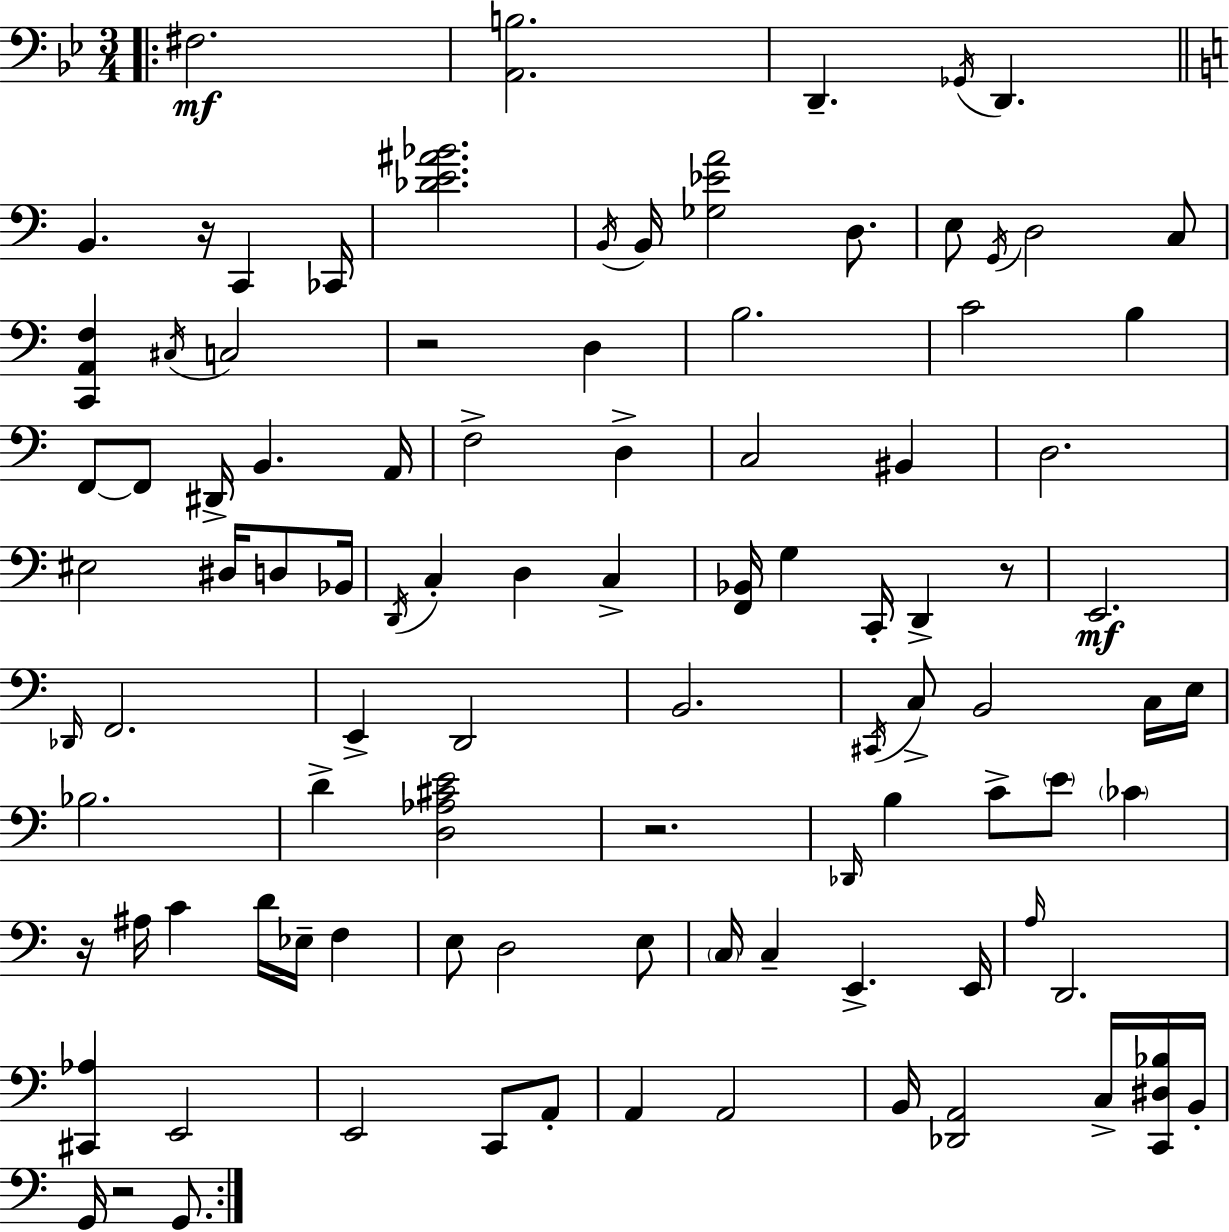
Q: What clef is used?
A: bass